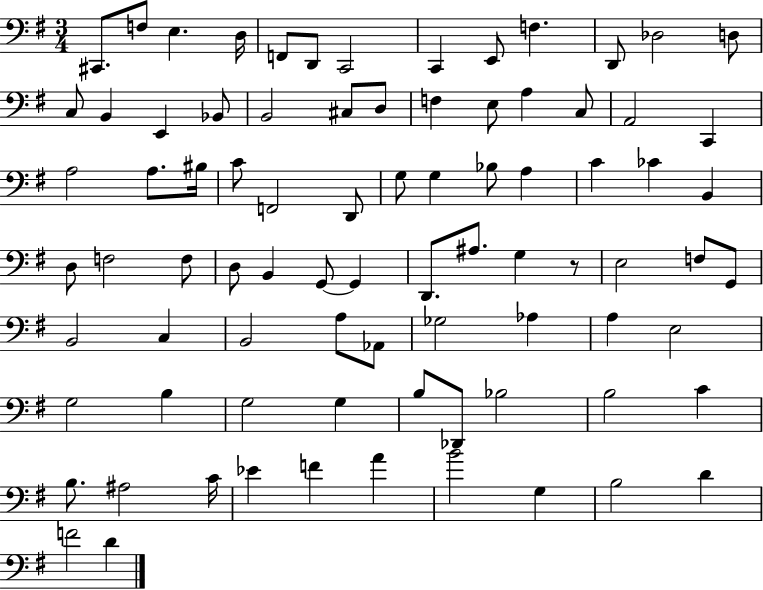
C#2/e. F3/e E3/q. D3/s F2/e D2/e C2/h C2/q E2/e F3/q. D2/e Db3/h D3/e C3/e B2/q E2/q Bb2/e B2/h C#3/e D3/e F3/q E3/e A3/q C3/e A2/h C2/q A3/h A3/e. B#3/s C4/e F2/h D2/e G3/e G3/q Bb3/e A3/q C4/q Cb4/q B2/q D3/e F3/h F3/e D3/e B2/q G2/e G2/q D2/e. A#3/e. G3/q R/e E3/h F3/e G2/e B2/h C3/q B2/h A3/e Ab2/e Gb3/h Ab3/q A3/q E3/h G3/h B3/q G3/h G3/q B3/e Db2/e Bb3/h B3/h C4/q B3/e. A#3/h C4/s Eb4/q F4/q A4/q B4/h G3/q B3/h D4/q F4/h D4/q